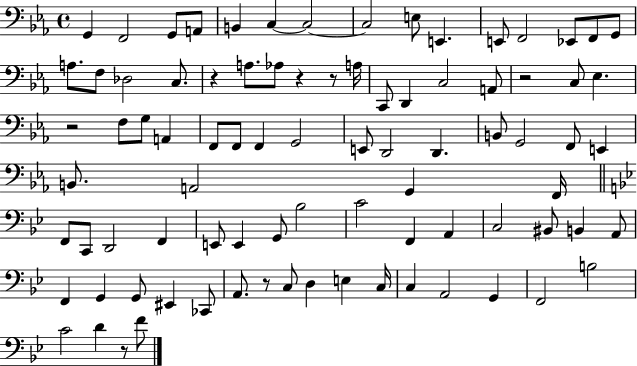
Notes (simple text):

G2/q F2/h G2/e A2/e B2/q C3/q C3/h C3/h E3/e E2/q. E2/e F2/h Eb2/e F2/e G2/e A3/e. F3/e Db3/h C3/e. R/q A3/e. Ab3/e R/q R/e A3/s C2/e D2/q C3/h A2/e R/h C3/e Eb3/q. R/h F3/e G3/e A2/q F2/e F2/e F2/q G2/h E2/e D2/h D2/q. B2/e G2/h F2/e E2/q B2/e. A2/h G2/q F2/s F2/e C2/e D2/h F2/q E2/e E2/q G2/e Bb3/h C4/h F2/q A2/q C3/h B#2/e B2/q A2/e F2/q G2/q G2/e E#2/q Cb2/e A2/e. R/e C3/e D3/q E3/q C3/s C3/q A2/h G2/q F2/h B3/h C4/h D4/q R/e F4/e